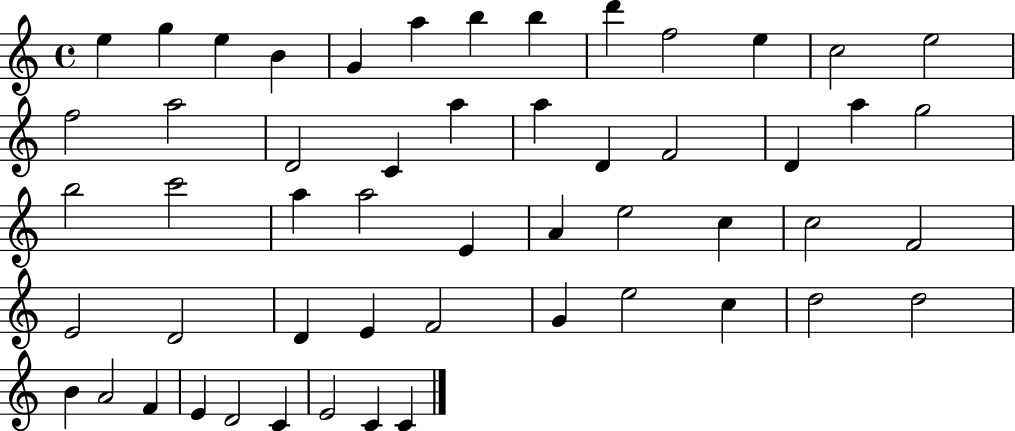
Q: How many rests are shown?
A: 0